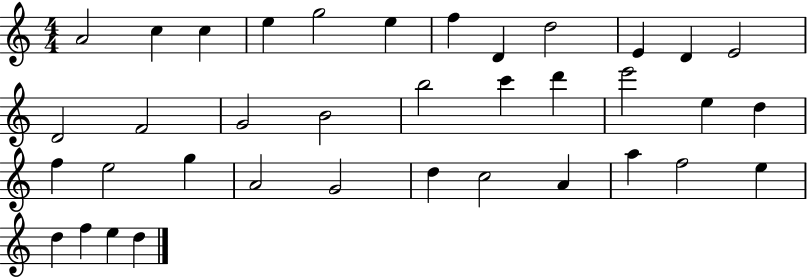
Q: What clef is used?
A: treble